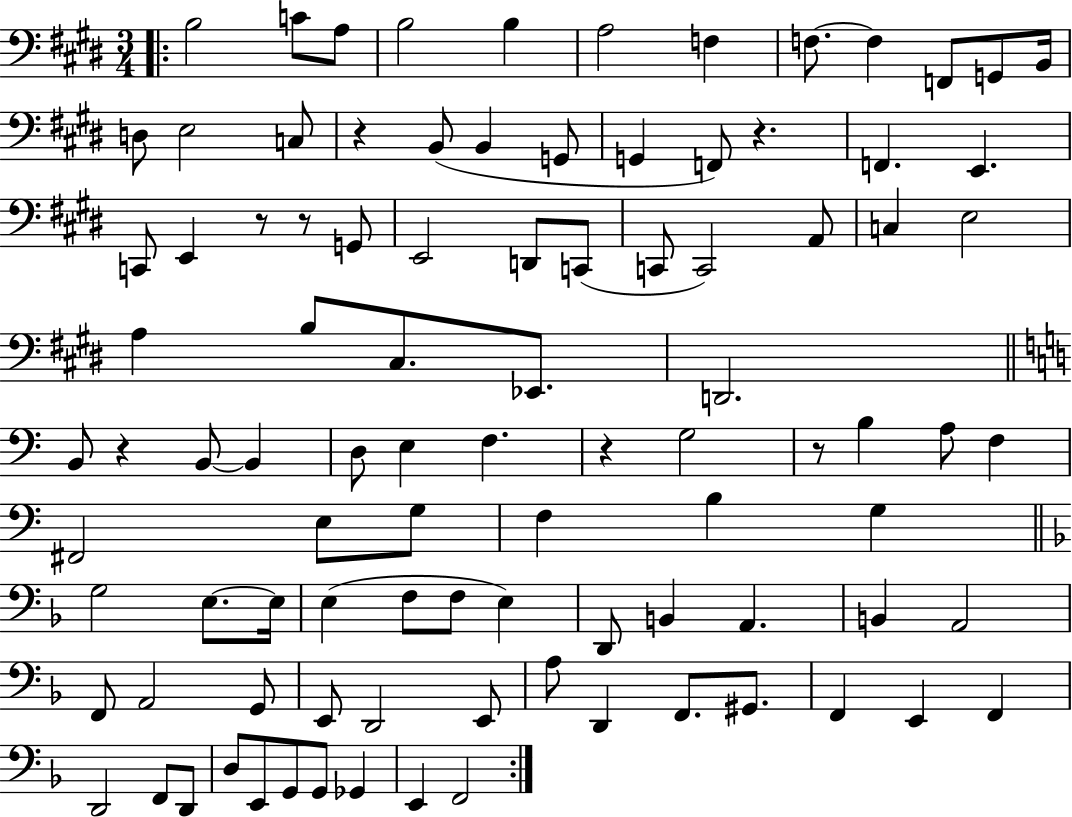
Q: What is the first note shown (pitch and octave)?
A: B3